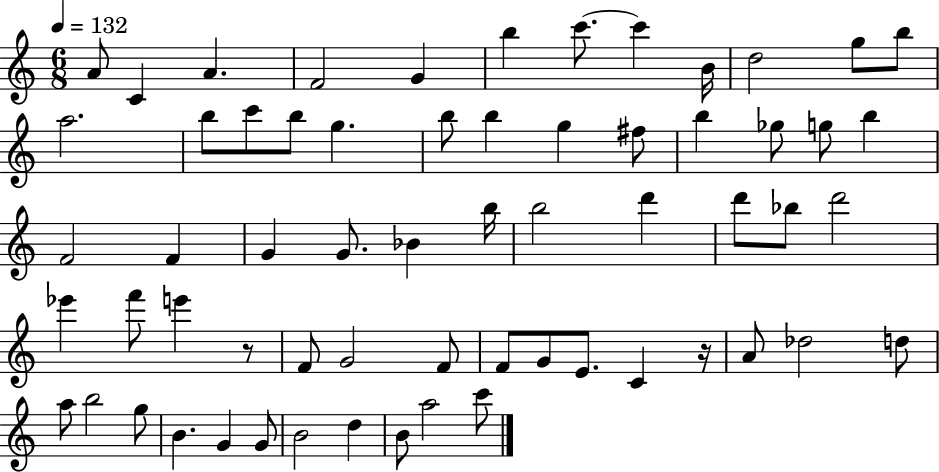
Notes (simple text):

A4/e C4/q A4/q. F4/h G4/q B5/q C6/e. C6/q B4/s D5/h G5/e B5/e A5/h. B5/e C6/e B5/e G5/q. B5/e B5/q G5/q F#5/e B5/q Gb5/e G5/e B5/q F4/h F4/q G4/q G4/e. Bb4/q B5/s B5/h D6/q D6/e Bb5/e D6/h Eb6/q F6/e E6/q R/e F4/e G4/h F4/e F4/e G4/e E4/e. C4/q R/s A4/e Db5/h D5/e A5/e B5/h G5/e B4/q. G4/q G4/e B4/h D5/q B4/e A5/h C6/e